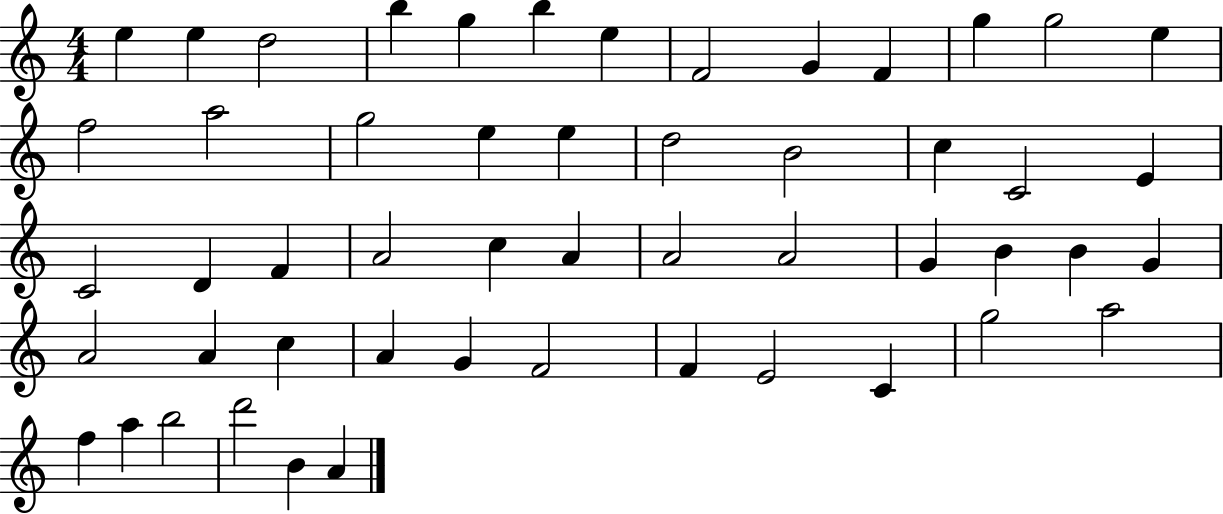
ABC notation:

X:1
T:
M:4/4
L:1/8
K:C
e2 e2 d4 | b2 g2 b2 e2 | F4 G2 F2 | g2 g4 e2 |
f4 a4 | g4 e2 e2 | d4 B4 | c2 C4 E2 |
C4 D2 F2 | A4 c2 A2 | A4 A4 | G2 B2 B2 G2 |
A4 A2 c2 | A2 G2 F4 | F2 E4 C2 | g4 a4 |
f2 a2 b4 | d'4 B2 A2 |]